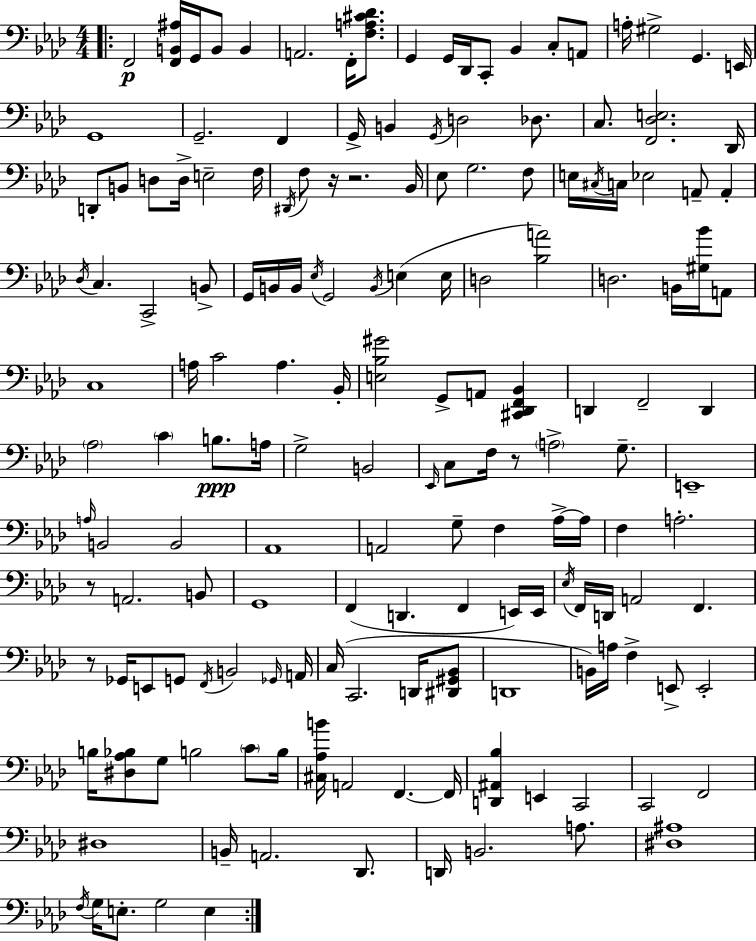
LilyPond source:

{
  \clef bass
  \numericTimeSignature
  \time 4/4
  \key aes \major
  \repeat volta 2 { \bar ".|:" f,2\p <f, b, ais>16 g,16 b,8 b,4 | a,2. f,16-. <f a cis' des'>8. | g,4 g,16 des,16 c,8-. bes,4 c8-. a,8 | a16-. gis2-> g,4. e,16 | \break g,1 | g,2.-- f,4 | g,16-> b,4 \acciaccatura { g,16 } d2 des8. | c8. <f, des e>2. des,16 | \break d,8-. b,8 d8 d16-> e2-- f16 | \acciaccatura { dis,16 } f8 r16 r2. bes,16 | ees8 g2. f8 | e16 \acciaccatura { cis16 } c16 ees2 a,8-- a,4-. | \break \acciaccatura { des16 } c4. c,2-> b,8-> | g,16 b,16 b,16 \acciaccatura { ees16 } g,2 \acciaccatura { b,16 } e4( e16 | d2 <bes a'>2) | d2. b,16 <gis bes'>16 a,8 | \break c1 | a16 c'2 a4. bes,16-. | <e bes gis'>2 g,8-> a,8 <cis, des, f, bes,>4 | d,4 f,2-- d,4 | \break \parenthesize aes2 \parenthesize c'4 b8.\ppp a16 | g2-> b,2 | \grace { ees,16 } c8 f16 r8 \parenthesize a2-> g8.-- | e,1-- | \break \grace { a16 } b,2 b,2 | aes,1 | a,2 g8-- f4 aes16->~ aes16 | f4 a2.-. | \break r8 a,2. b,8 | g,1 | f,4( d,4. f,4 e,16) e,16 | \acciaccatura { ees16 } f,16 d,16 a,2 f,4. | \break r8 ges,16 e,8 g,8 \acciaccatura { f,16 } b,2 \grace { ges,16 } a,16 | c16( c,2. d,16 <dis, gis, bes,>8 | d,1 | b,16) a16 f4-> e,8-> e,2-. | \break b16 <dis aes bes>8 g8 b2 \parenthesize c'8 b16 | <cis aes b'>16 a,2 f,4.~ f,16 | <d, ais, bes>4 e,4 c,2 | c,2 f,2 | \break dis1 | b,16-- a,2. des,8. | d,16 b,2. a8. | <dis ais>1 | \break \acciaccatura { f16 } g16 e8.-. g2 e4 | }
}